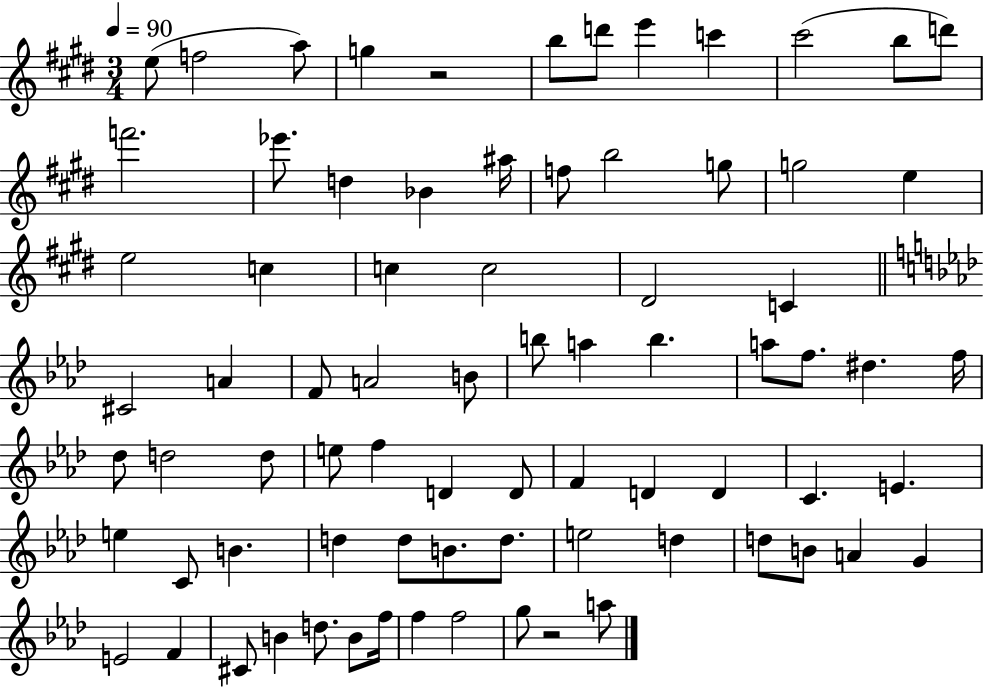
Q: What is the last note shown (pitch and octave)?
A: A5